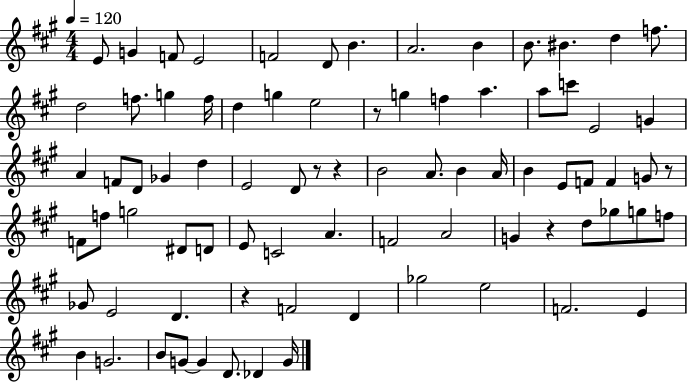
X:1
T:
M:4/4
L:1/8
Q:1/4=120
K:A
E =G2 =F E4 | =F4 D B3 | A6 B2 | B3/2 ^B3 d2 =f3/2 |
d4 =f3/2 =g2 =f/2 | d2 =g2 e4 | z =g2 =f2 a3 | a =c' E4 =G2 |
A2 =F D _G2 d2 | E4 D z z2 | B4 A3/2 B2 A/2 | B2 E =F =F2 =G z |
=F =f =g4 ^D =D | E =C4 A3 | =F4 A4 | =G2 z2 d _g =g =f |
_G E4 D3 | z2 =F4 D2 | _g4 e4 | =F6 E2 |
B2 =G6 | B =G- =G2 D3/2 _D2 =G/2 |]